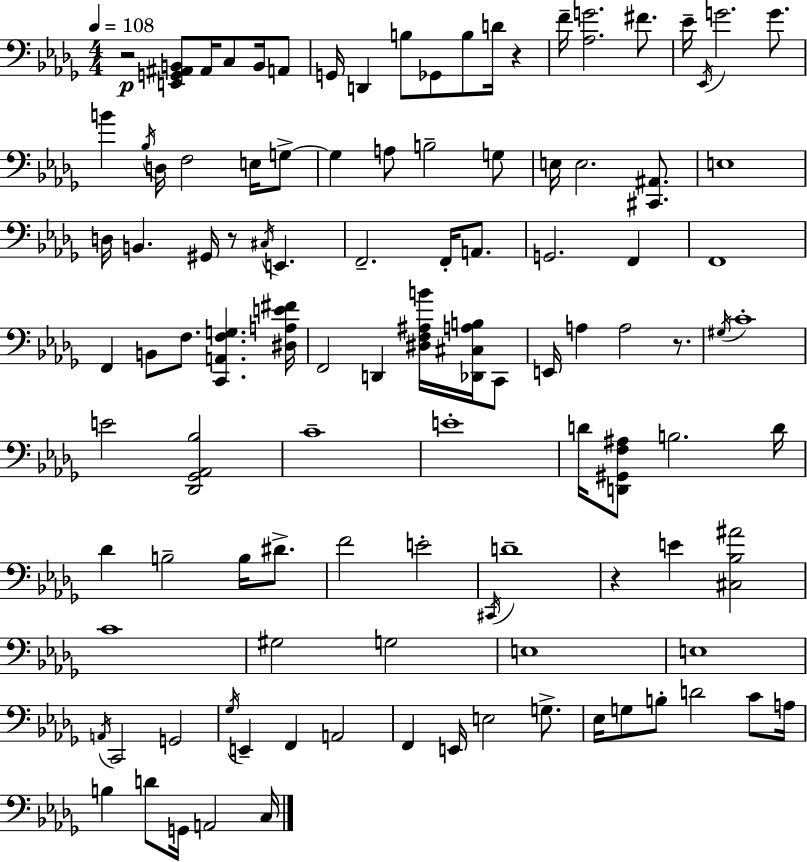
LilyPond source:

{
  \clef bass
  \numericTimeSignature
  \time 4/4
  \key bes \minor
  \tempo 4 = 108
  r2\p <e, g, ais, b,>8 ais,16 c8 b,16 a,8 | g,16 d,4 b8 ges,8 b8 d'16 r4 | f'16-- <aes g'>2. fis'8. | ees'16-- \acciaccatura { ees,16 } g'2. g'8. | \break b'4 \acciaccatura { bes16 } d16 f2 e16 g8->~ | g4 a8 b2-- g8 | e16 e2. <cis, ais,>8. | e1 | \break d16 b,4. gis,16 r8 \acciaccatura { cis16 } e,4. | f,2.-- f,16-. a,8. | g,2. f,4 | f,1 | \break f,4 b,8 f8. <c, a, f g>4. <dis a e' fis'>16 | f,2 d,4 <dis f ais b'>16 <des, cis a b>16 c,8 | e,16 a4 a2 r8. | \acciaccatura { gis16 } c'1-. | \break e'2 <des, ges, aes, bes>2 | c'1-- | e'1-. | d'16 <d, gis, f ais>8 b2. d'16 | \break des'4 b2-- b16 dis'8.-> | f'2 e'2-. | \acciaccatura { cis,16 } d'1-- | r4 e'4 <cis bes ais'>2 | \break c'1 | gis2 g2 | e1 | e1 | \break \acciaccatura { a,16 } c,2 g,2 | \acciaccatura { ges16 } e,4-- f,4 a,2 | f,4 e,16 e2 g8.-> | ees16 g8 b8-. d'2 c'8 a16 | \break b4 d'8 g,16 a,2 c16 | \bar "|."
}